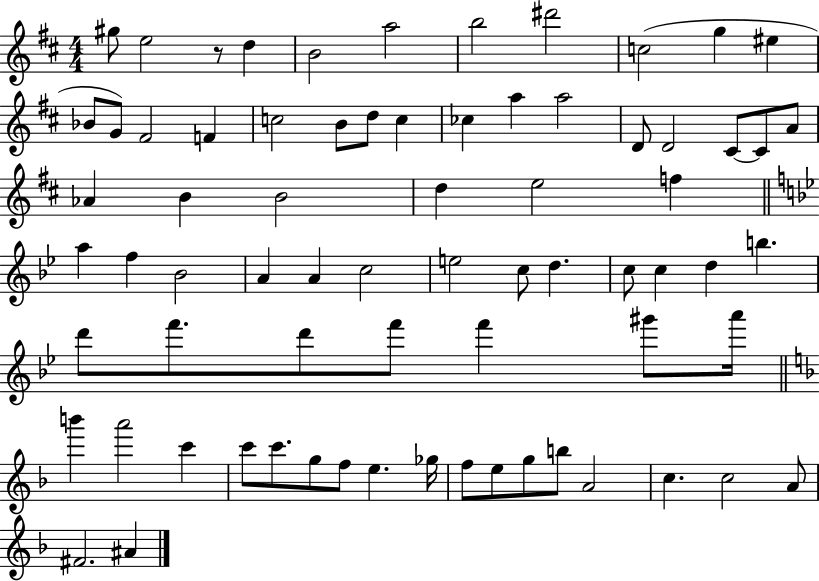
X:1
T:
M:4/4
L:1/8
K:D
^g e4 z d2 | B4 a4 | b4 ^d'4 | (=c4 g2 ^e2 |
_B G) F4 =F2 | =c4 B d =c2 | _c2 a2 a4 | D D4 C- C A |
_A2 B2 B4 | d2 e4 =f2 ||
K:Bb
a2 f2 B4 | A2 A2 c4 | =e4 c d3 | c c2 d2 =b3 |
d' f'3/2 d' f' f'2 ^g' a'/2 ||
K:F
=b'2 a'4 c'2 | c' c'3/2 g f e3 _g/2 | f e g =b A4 | c3 c4 A |
^F6 ^A2 |]